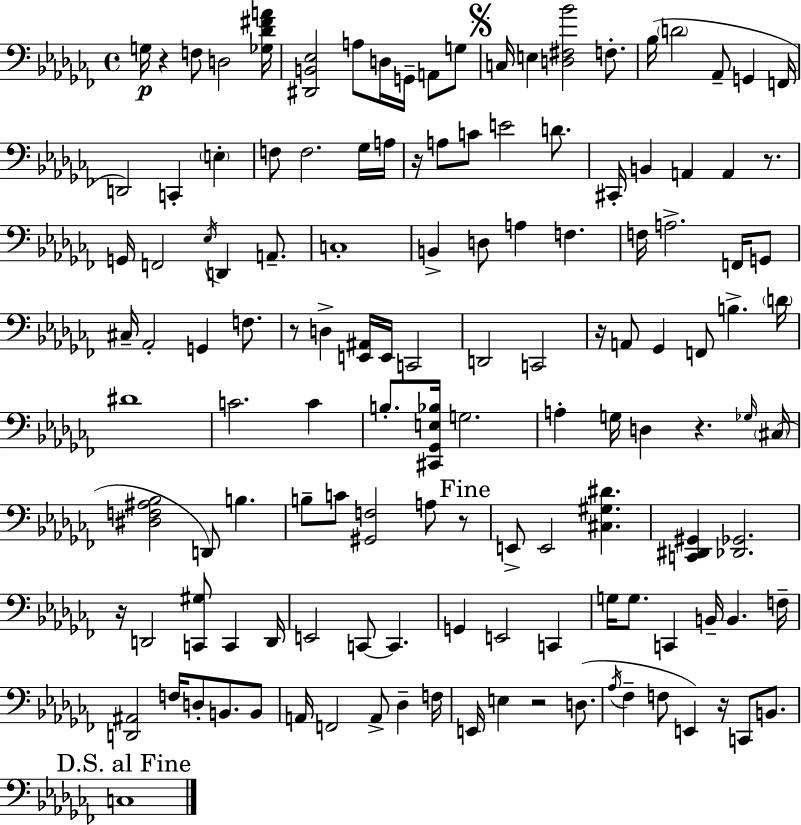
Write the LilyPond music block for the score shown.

{
  \clef bass
  \time 4/4
  \defaultTimeSignature
  \key aes \minor
  g16\p r4 f8 d2 <ges des' fis' a'>16 | <dis, b, ees>2 a8 d16 g,16-- a,8 g8 | \mark \markup { \musicglyph "scripts.segno" } c16 e4 <d fis bes'>2 f8.-. | bes16( \parenthesize d'2 aes,8-- g,4 f,16 | \break d,2) c,4-. \parenthesize e4-. | f8 f2. ges16 a16 | r16 a8 c'8 e'2 d'8. | cis,16-. b,4 a,4 a,4 r8. | \break g,16 f,2 \acciaccatura { ees16 } d,4 a,8.-- | c1-. | b,4-> d8 a4 f4. | f16 a2.-> f,16 g,8 | \break cis16-- aes,2-. g,4 f8. | r8 d4-> <e, ais,>16 e,16 c,2 | d,2 c,2 | r16 a,8 ges,4 f,8 b4.-> \parenthesize d'16 | \break dis'1 | c'2. c'4 | b8.-. <cis, ges, e bes>16 g2. | a4-. g16 d4 r4. \grace { ges16 }( \parenthesize cis16 | \break <dis f ais bes>2 d,8) b4. | b8-- c'8 <gis, f>2 a8 r8 | \once \override Score.RehearsalMark.break-visibility = #begin-of-line-invisible \once \override Score.RehearsalMark.self-alignment-X = #RIGHT \mark "Fine" e,8-> e,2 <cis gis dis'>4. | <c, dis, gis,>4 <des, ges,>2. | \break r16 d,2 <c, gis>8 c,4 d,16 | e,2 c,8~ c,4. | g,4 e,2 c,4 | g16 g8. c,4 b,16-- b,4. f16-- | \break <d, ais,>2 f16 d8-. b,8. b,8 | a,16 f,2 a,8-> des4-- f16 | e,16 e4 r2 d8.( | \acciaccatura { aes16 } fes4-- f8 e,4) r16 c,8 b,8. | \break c1 | \once \override Score.RehearsalMark.break-visibility = #begin-of-line-invisible \once \override Score.RehearsalMark.self-alignment-X = #RIGHT \mark "D.S. al Fine" \bar "|."
}